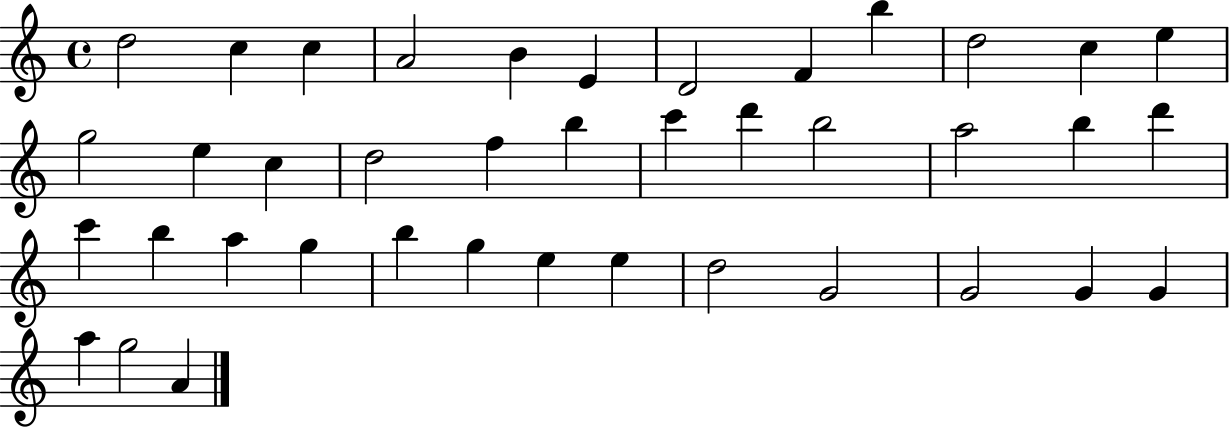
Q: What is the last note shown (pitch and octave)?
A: A4